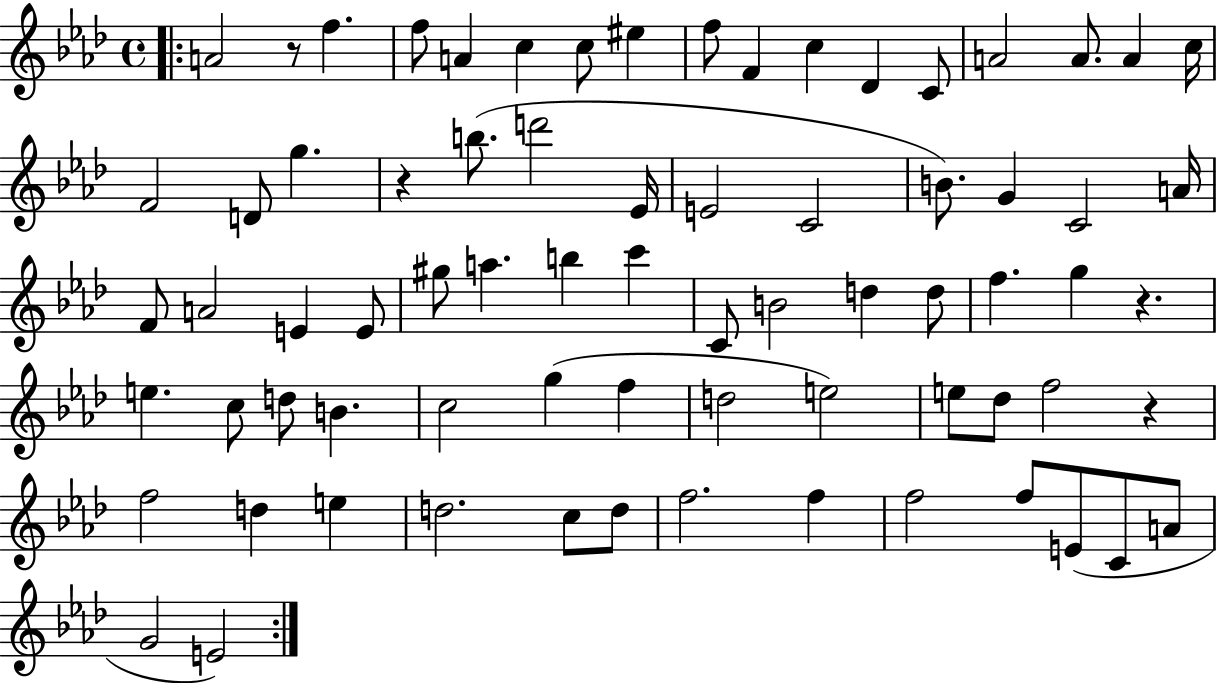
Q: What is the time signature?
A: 4/4